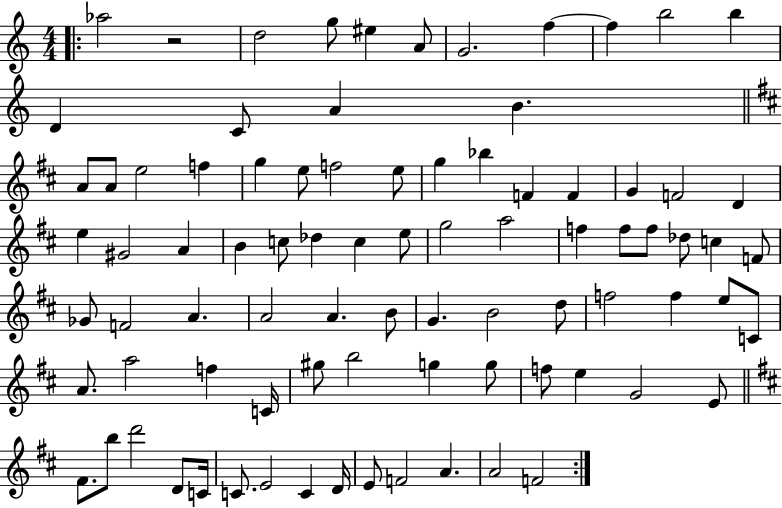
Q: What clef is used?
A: treble